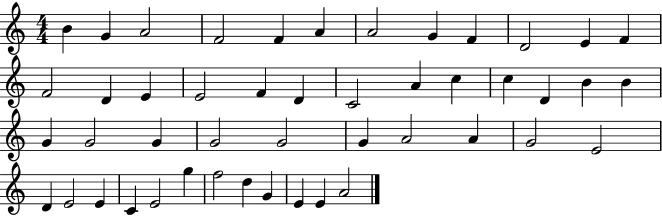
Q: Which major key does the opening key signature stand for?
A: C major